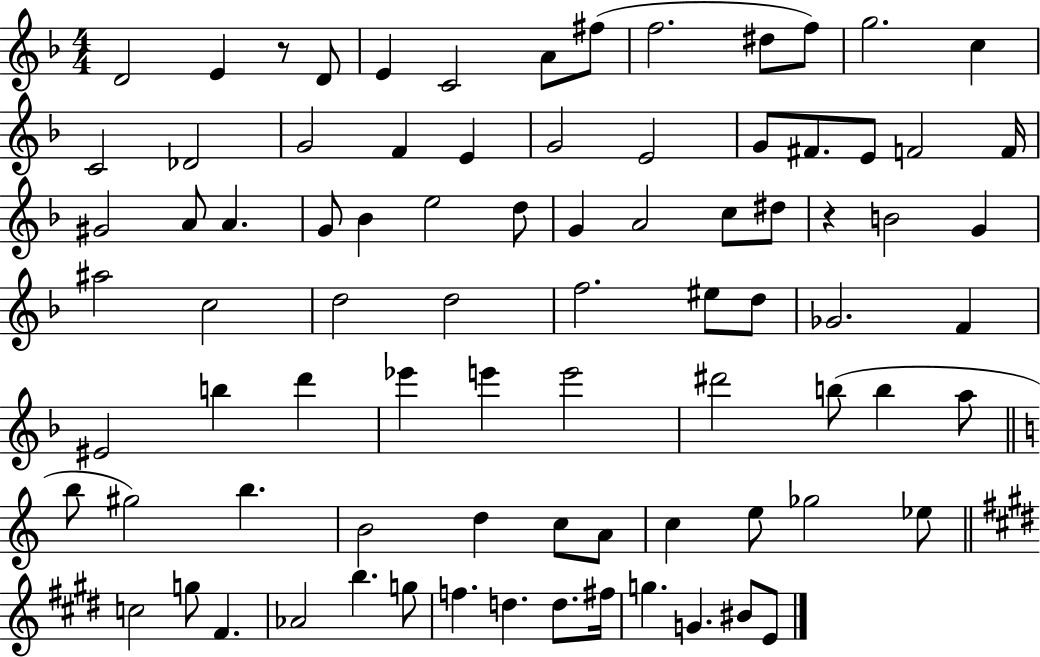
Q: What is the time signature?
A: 4/4